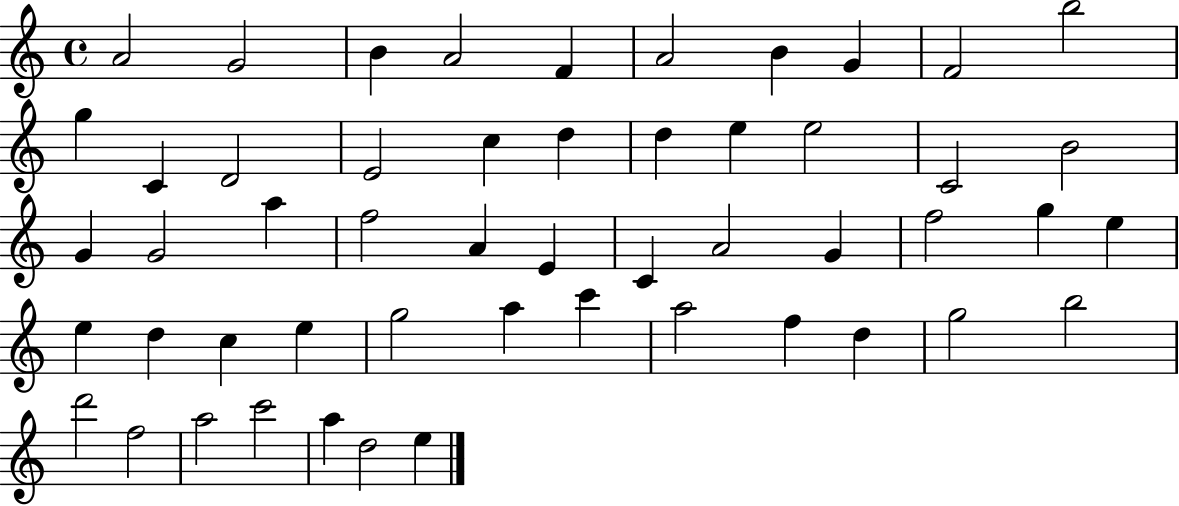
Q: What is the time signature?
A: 4/4